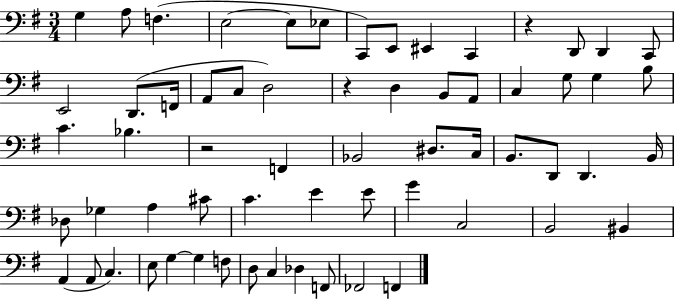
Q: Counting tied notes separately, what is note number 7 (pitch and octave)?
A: C2